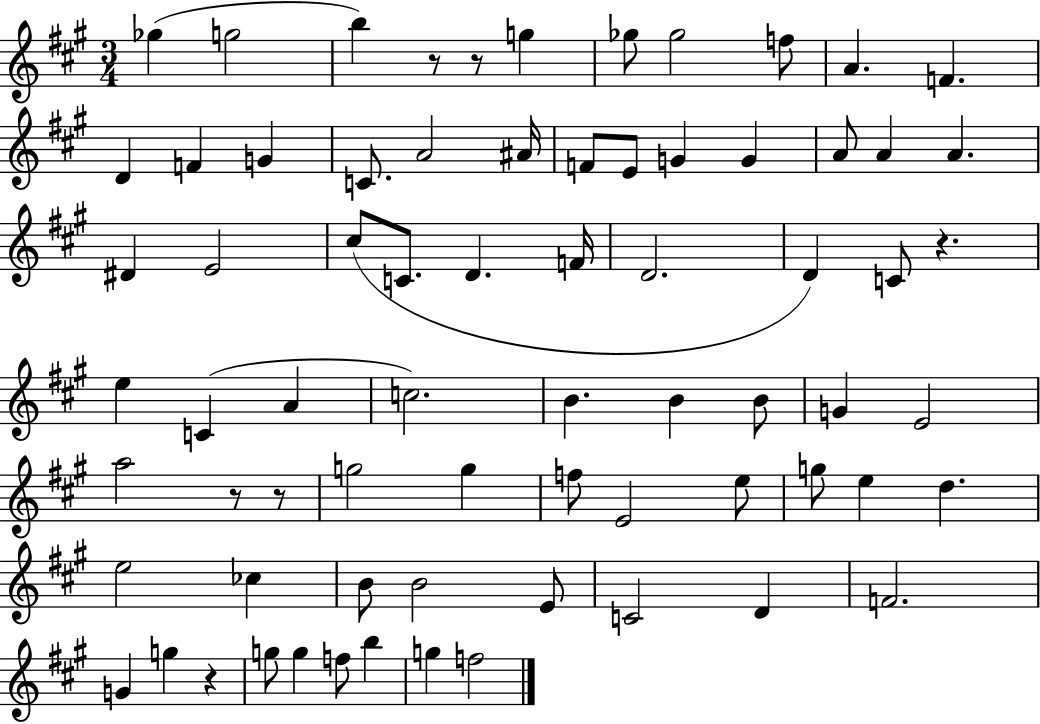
{
  \clef treble
  \numericTimeSignature
  \time 3/4
  \key a \major
  ges''4( g''2 | b''4) r8 r8 g''4 | ges''8 ges''2 f''8 | a'4. f'4. | \break d'4 f'4 g'4 | c'8. a'2 ais'16 | f'8 e'8 g'4 g'4 | a'8 a'4 a'4. | \break dis'4 e'2 | cis''8( c'8. d'4. f'16 | d'2. | d'4) c'8 r4. | \break e''4 c'4( a'4 | c''2.) | b'4. b'4 b'8 | g'4 e'2 | \break a''2 r8 r8 | g''2 g''4 | f''8 e'2 e''8 | g''8 e''4 d''4. | \break e''2 ces''4 | b'8 b'2 e'8 | c'2 d'4 | f'2. | \break g'4 g''4 r4 | g''8 g''4 f''8 b''4 | g''4 f''2 | \bar "|."
}